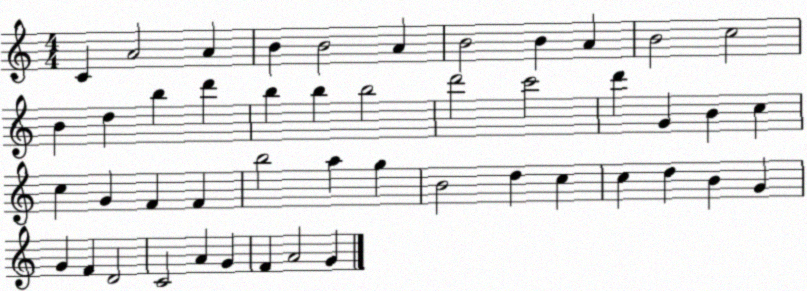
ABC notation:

X:1
T:
M:4/4
L:1/8
K:C
C2 A4 A2 | B2 B4 A2 | B4 B2 A2 | B4 c4 |
B2 d2 b2 d'2 | b2 b2 b4 | d'4 c'4 | d'2 G2 B2 c2 |
c2 G2 F2 F2 | b4 a2 g2 | B4 d2 c2 | c2 d2 B2 G2 |
G2 F2 D4 | C4 A2 G2 | F2 A4 G2 |]